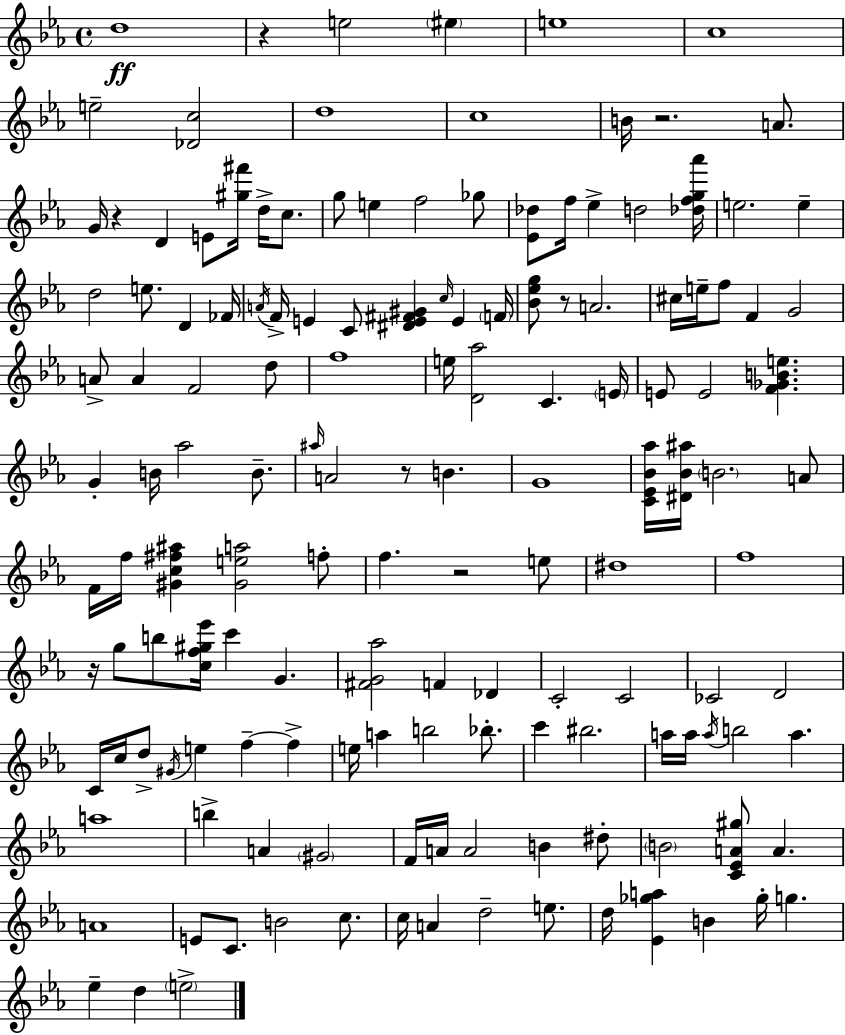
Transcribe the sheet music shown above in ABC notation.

X:1
T:
M:C
L:1/8
K:Cm
!ff!d8 | z2 =e4 ^e2 | =e8 | c8 |
!tenuto!=e4 [_Dc]4 | d8 | c8 | =B/2 z6 =A3/2 |
G/2 z2 D2 =E [^g^f']/2 !accent!d/2 c3/2 | g =e2 f4 _g | [E_d] f/2 !accent!e2 =d4 [_dfga']/2 | =e6 !tenuto!=e2 |
d4 =e3/2 D2 _F/2 | {/=A/2} !accent!F/2 =E2 C [^D=E^F^G]2 {c/2} =E2 =F/2 | [Beg] z =A6 | ^c/2 !tenuto!=e/2 f F2 G4 |
!accent!=A =A2 F4 d | f8 | =e/2 [Da]4 C3 =E/2 | =E =E4 [F_G=B=e]3 |
.G2 =B/2 a4 !tenuto!=B3/2 | {^a/2} =A4 z =B3 | G8 | [CEBa]/2 [^DB^a]/2 =B6 =A |
F/2 f/2 [^Gc^f^a]2 [^G=e=a]4 .=f | f3 z4 =e | ^d8 | f8 |
z/2 g =b [cf^ge']/2 c'2 =G3 | [^FGa]4 =F2 _D2 | .C4 C4 | _C4 D4 |
C/2 c/2 !accent!d {/^G/2} =e2 !tenuto!f2- !accent!f2 | =e/2 =a2 =b4 ._b3/2 | c'2 ^b6 | =a/2 =a/2 {/=a/2} =b4 =a3 |
=a8 | !accent!=b2 =A2 ^G4 | F/2 =A/2 =A4 =B2 .^d | =B4 [CE=A^g] =A3 |
=A8 | =E C3/2 =B4 c3/2 | c/2 =A2 !tenuto!d4 =e3/2 | d/2 [E_g=a]2 =B2 ._g/2 =g3 |
!tenuto!e2 d2 !accent!=e4 |]